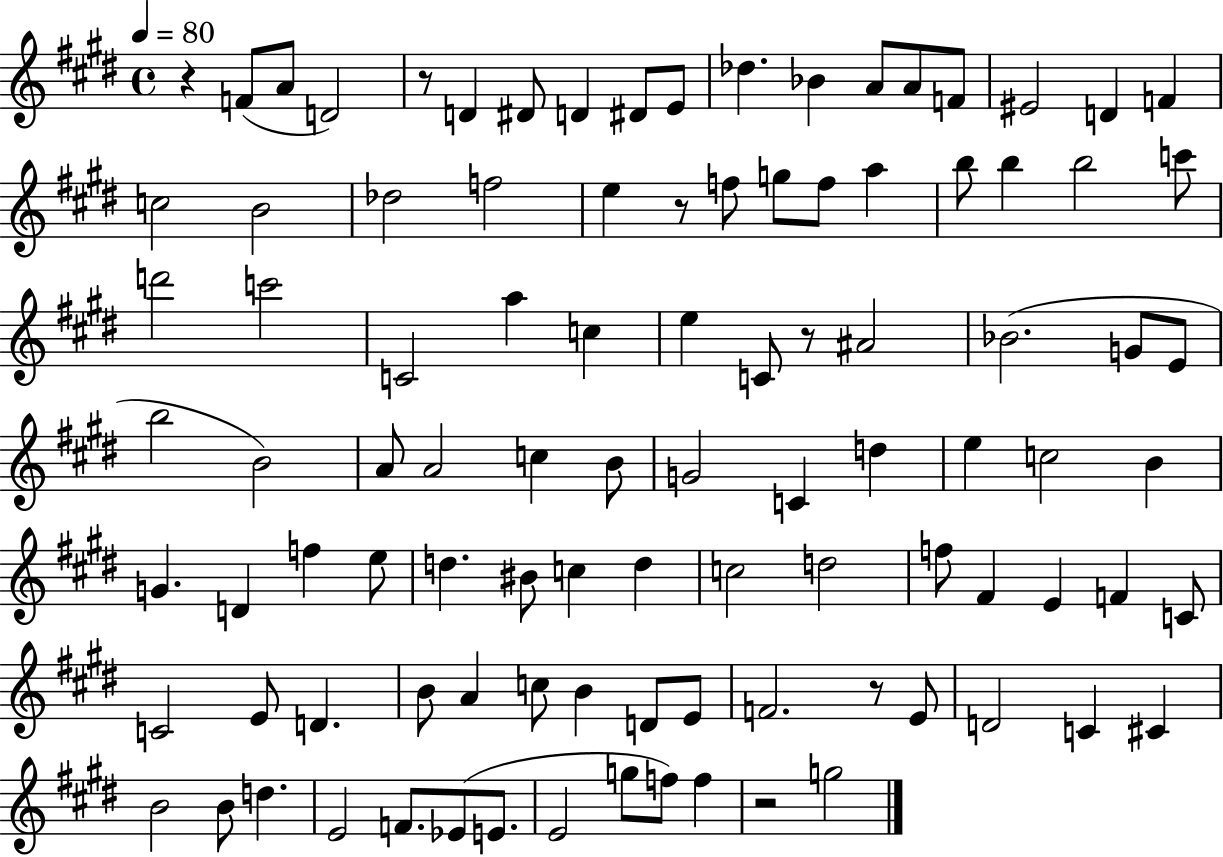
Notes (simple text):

R/q F4/e A4/e D4/h R/e D4/q D#4/e D4/q D#4/e E4/e Db5/q. Bb4/q A4/e A4/e F4/e E#4/h D4/q F4/q C5/h B4/h Db5/h F5/h E5/q R/e F5/e G5/e F5/e A5/q B5/e B5/q B5/h C6/e D6/h C6/h C4/h A5/q C5/q E5/q C4/e R/e A#4/h Bb4/h. G4/e E4/e B5/h B4/h A4/e A4/h C5/q B4/e G4/h C4/q D5/q E5/q C5/h B4/q G4/q. D4/q F5/q E5/e D5/q. B#4/e C5/q D5/q C5/h D5/h F5/e F#4/q E4/q F4/q C4/e C4/h E4/e D4/q. B4/e A4/q C5/e B4/q D4/e E4/e F4/h. R/e E4/e D4/h C4/q C#4/q B4/h B4/e D5/q. E4/h F4/e. Eb4/e E4/e. E4/h G5/e F5/e F5/q R/h G5/h